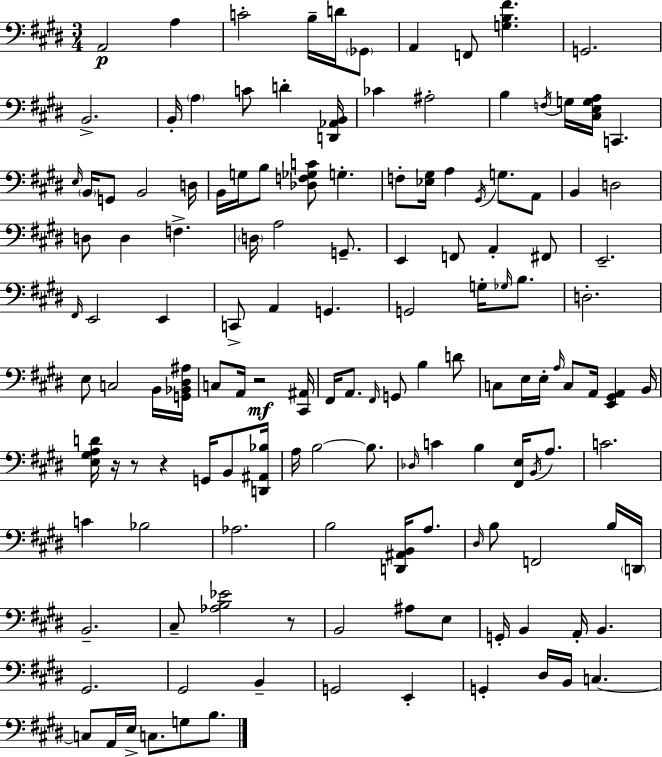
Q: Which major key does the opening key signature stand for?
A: E major